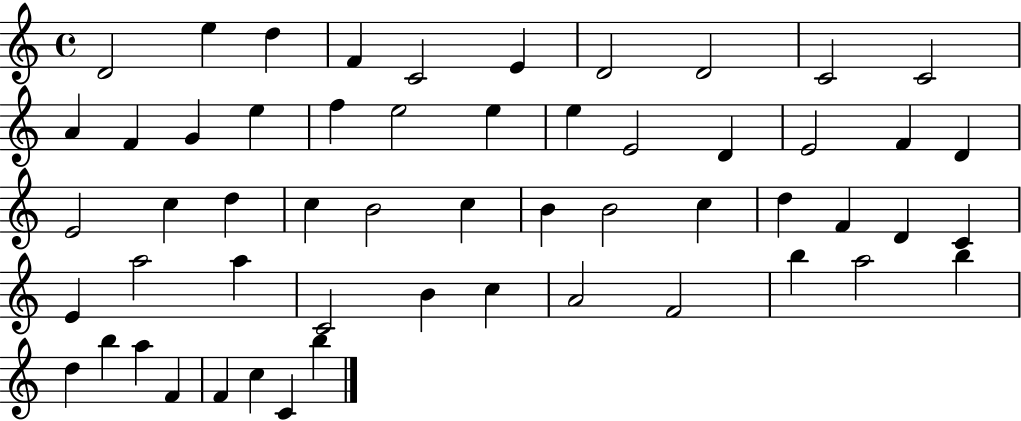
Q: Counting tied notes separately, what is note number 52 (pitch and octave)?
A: F4